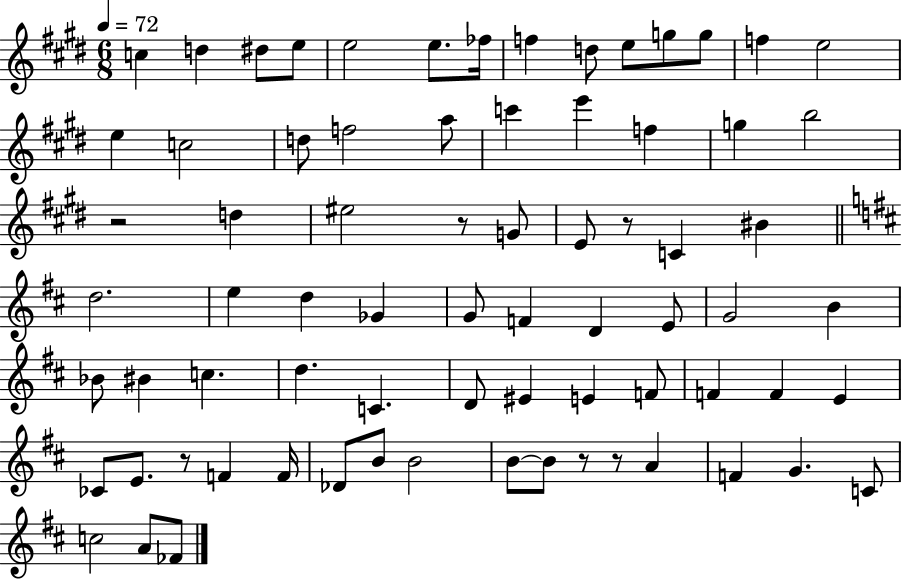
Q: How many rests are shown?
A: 6